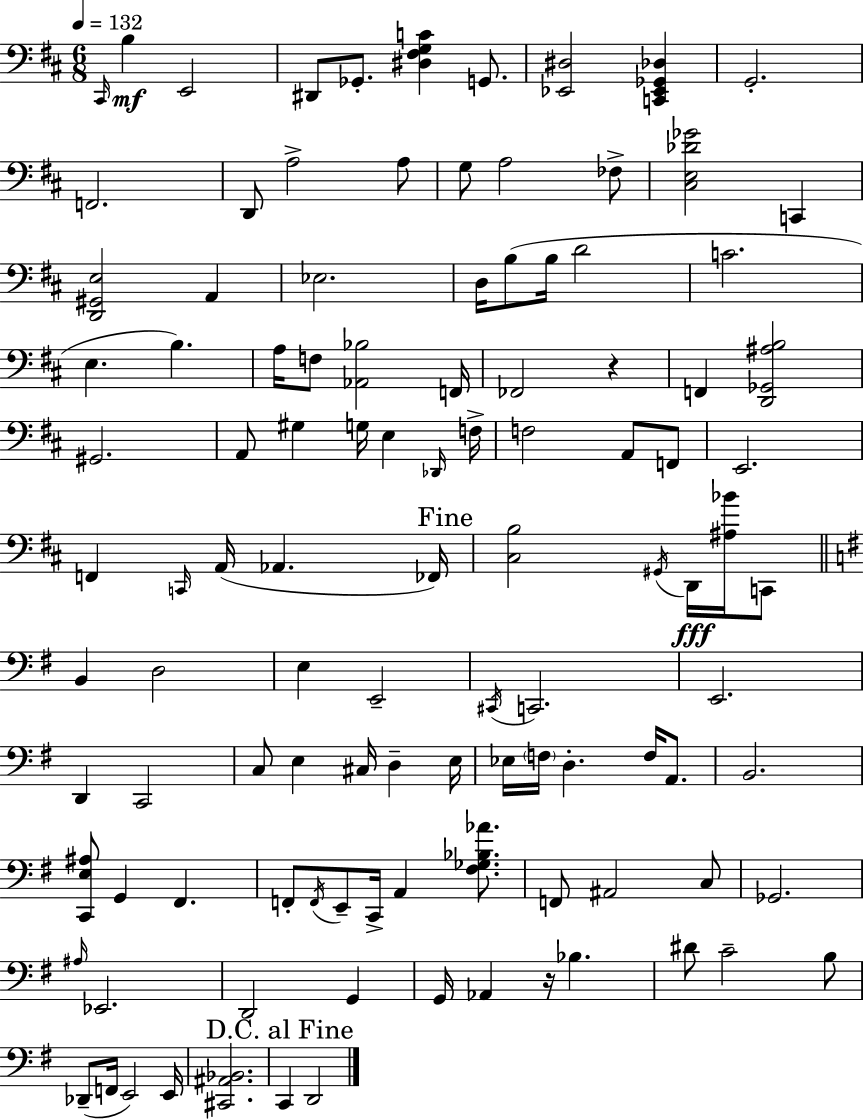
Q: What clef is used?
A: bass